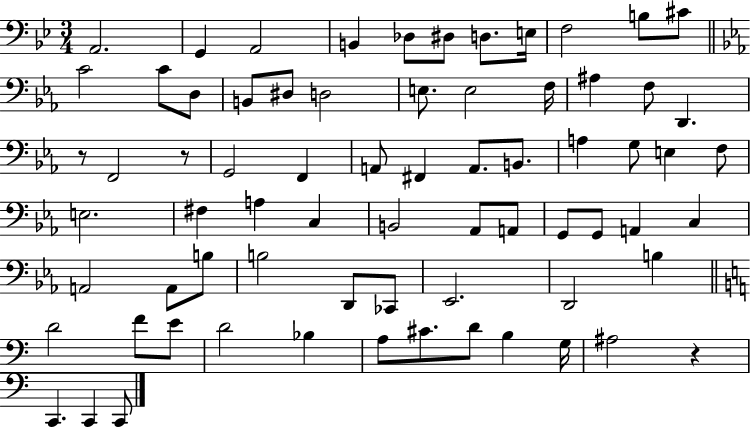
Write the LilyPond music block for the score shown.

{
  \clef bass
  \numericTimeSignature
  \time 3/4
  \key bes \major
  a,2. | g,4 a,2 | b,4 des8 dis8 d8. e16 | f2 b8 cis'8 | \break \bar "||" \break \key c \minor c'2 c'8 d8 | b,8 dis8 d2 | e8. e2 f16 | ais4 f8 d,4. | \break r8 f,2 r8 | g,2 f,4 | a,8 fis,4 a,8. b,8. | a4 g8 e4 f8 | \break e2. | fis4 a4 c4 | b,2 aes,8 a,8 | g,8 g,8 a,4 c4 | \break a,2 a,8 b8 | b2 d,8 ces,8 | ees,2. | d,2 b4 | \break \bar "||" \break \key c \major d'2 f'8 e'8 | d'2 bes4 | a8 cis'8. d'8 b4 g16 | ais2 r4 | \break c,4. c,4 c,8 | \bar "|."
}